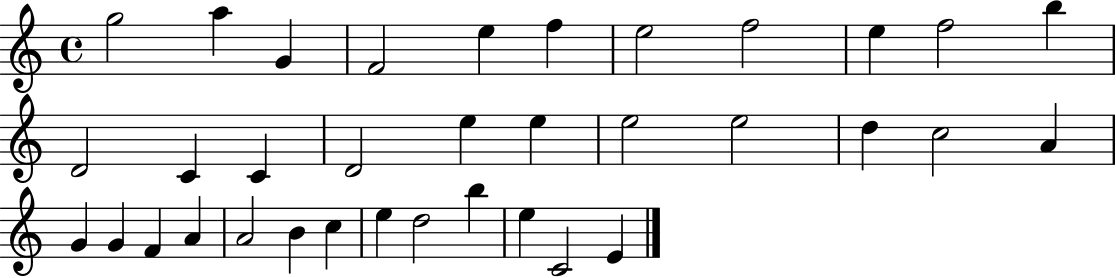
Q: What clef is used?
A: treble